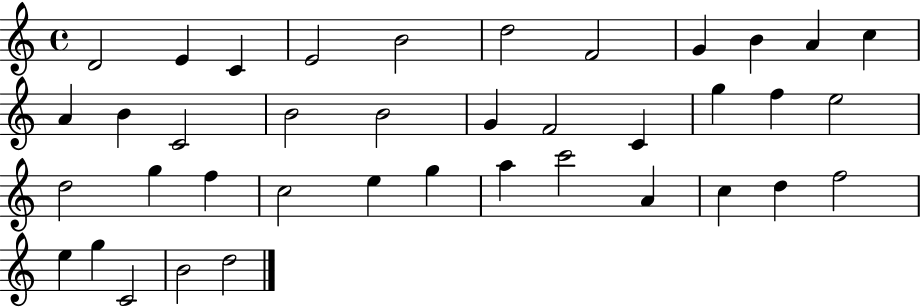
{
  \clef treble
  \time 4/4
  \defaultTimeSignature
  \key c \major
  d'2 e'4 c'4 | e'2 b'2 | d''2 f'2 | g'4 b'4 a'4 c''4 | \break a'4 b'4 c'2 | b'2 b'2 | g'4 f'2 c'4 | g''4 f''4 e''2 | \break d''2 g''4 f''4 | c''2 e''4 g''4 | a''4 c'''2 a'4 | c''4 d''4 f''2 | \break e''4 g''4 c'2 | b'2 d''2 | \bar "|."
}